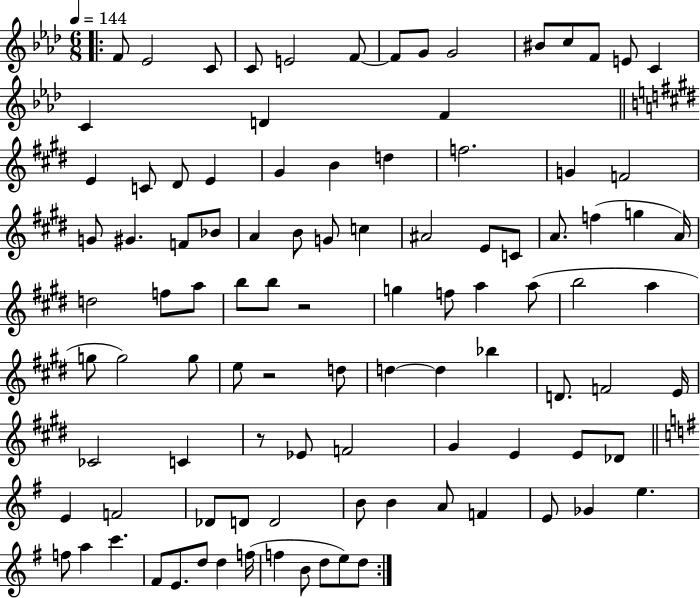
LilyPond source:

{
  \clef treble
  \numericTimeSignature
  \time 6/8
  \key aes \major
  \tempo 4 = 144
  \repeat volta 2 { \bar ".|:" f'8 ees'2 c'8 | c'8 e'2 f'8~ | f'8 g'8 g'2 | bis'8 c''8 f'8 e'8 c'4 | \break c'4 d'4 f'4 | \bar "||" \break \key e \major e'4 c'8 dis'8 e'4 | gis'4 b'4 d''4 | f''2. | g'4 f'2 | \break g'8 gis'4. f'8 bes'8 | a'4 b'8 g'8 c''4 | ais'2 e'8 c'8 | a'8. f''4( g''4 a'16) | \break d''2 f''8 a''8 | b''8 b''8 r2 | g''4 f''8 a''4 a''8( | b''2 a''4 | \break g''8 g''2) g''8 | e''8 r2 d''8 | d''4~ d''4 bes''4 | d'8. f'2 e'16 | \break ces'2 c'4 | r8 ees'8 f'2 | gis'4 e'4 e'8 des'8 | \bar "||" \break \key g \major e'4 f'2 | des'8 d'8 d'2 | b'8 b'4 a'8 f'4 | e'8 ges'4 e''4. | \break f''8 a''4 c'''4. | fis'8 e'8. d''8 d''4 f''16( | f''4 b'8 d''8 e''8) d''8 | }
}